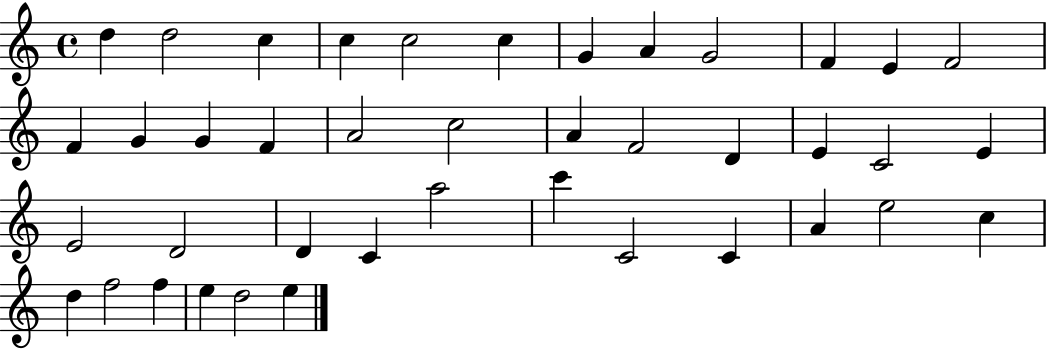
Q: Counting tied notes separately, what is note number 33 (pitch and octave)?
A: A4